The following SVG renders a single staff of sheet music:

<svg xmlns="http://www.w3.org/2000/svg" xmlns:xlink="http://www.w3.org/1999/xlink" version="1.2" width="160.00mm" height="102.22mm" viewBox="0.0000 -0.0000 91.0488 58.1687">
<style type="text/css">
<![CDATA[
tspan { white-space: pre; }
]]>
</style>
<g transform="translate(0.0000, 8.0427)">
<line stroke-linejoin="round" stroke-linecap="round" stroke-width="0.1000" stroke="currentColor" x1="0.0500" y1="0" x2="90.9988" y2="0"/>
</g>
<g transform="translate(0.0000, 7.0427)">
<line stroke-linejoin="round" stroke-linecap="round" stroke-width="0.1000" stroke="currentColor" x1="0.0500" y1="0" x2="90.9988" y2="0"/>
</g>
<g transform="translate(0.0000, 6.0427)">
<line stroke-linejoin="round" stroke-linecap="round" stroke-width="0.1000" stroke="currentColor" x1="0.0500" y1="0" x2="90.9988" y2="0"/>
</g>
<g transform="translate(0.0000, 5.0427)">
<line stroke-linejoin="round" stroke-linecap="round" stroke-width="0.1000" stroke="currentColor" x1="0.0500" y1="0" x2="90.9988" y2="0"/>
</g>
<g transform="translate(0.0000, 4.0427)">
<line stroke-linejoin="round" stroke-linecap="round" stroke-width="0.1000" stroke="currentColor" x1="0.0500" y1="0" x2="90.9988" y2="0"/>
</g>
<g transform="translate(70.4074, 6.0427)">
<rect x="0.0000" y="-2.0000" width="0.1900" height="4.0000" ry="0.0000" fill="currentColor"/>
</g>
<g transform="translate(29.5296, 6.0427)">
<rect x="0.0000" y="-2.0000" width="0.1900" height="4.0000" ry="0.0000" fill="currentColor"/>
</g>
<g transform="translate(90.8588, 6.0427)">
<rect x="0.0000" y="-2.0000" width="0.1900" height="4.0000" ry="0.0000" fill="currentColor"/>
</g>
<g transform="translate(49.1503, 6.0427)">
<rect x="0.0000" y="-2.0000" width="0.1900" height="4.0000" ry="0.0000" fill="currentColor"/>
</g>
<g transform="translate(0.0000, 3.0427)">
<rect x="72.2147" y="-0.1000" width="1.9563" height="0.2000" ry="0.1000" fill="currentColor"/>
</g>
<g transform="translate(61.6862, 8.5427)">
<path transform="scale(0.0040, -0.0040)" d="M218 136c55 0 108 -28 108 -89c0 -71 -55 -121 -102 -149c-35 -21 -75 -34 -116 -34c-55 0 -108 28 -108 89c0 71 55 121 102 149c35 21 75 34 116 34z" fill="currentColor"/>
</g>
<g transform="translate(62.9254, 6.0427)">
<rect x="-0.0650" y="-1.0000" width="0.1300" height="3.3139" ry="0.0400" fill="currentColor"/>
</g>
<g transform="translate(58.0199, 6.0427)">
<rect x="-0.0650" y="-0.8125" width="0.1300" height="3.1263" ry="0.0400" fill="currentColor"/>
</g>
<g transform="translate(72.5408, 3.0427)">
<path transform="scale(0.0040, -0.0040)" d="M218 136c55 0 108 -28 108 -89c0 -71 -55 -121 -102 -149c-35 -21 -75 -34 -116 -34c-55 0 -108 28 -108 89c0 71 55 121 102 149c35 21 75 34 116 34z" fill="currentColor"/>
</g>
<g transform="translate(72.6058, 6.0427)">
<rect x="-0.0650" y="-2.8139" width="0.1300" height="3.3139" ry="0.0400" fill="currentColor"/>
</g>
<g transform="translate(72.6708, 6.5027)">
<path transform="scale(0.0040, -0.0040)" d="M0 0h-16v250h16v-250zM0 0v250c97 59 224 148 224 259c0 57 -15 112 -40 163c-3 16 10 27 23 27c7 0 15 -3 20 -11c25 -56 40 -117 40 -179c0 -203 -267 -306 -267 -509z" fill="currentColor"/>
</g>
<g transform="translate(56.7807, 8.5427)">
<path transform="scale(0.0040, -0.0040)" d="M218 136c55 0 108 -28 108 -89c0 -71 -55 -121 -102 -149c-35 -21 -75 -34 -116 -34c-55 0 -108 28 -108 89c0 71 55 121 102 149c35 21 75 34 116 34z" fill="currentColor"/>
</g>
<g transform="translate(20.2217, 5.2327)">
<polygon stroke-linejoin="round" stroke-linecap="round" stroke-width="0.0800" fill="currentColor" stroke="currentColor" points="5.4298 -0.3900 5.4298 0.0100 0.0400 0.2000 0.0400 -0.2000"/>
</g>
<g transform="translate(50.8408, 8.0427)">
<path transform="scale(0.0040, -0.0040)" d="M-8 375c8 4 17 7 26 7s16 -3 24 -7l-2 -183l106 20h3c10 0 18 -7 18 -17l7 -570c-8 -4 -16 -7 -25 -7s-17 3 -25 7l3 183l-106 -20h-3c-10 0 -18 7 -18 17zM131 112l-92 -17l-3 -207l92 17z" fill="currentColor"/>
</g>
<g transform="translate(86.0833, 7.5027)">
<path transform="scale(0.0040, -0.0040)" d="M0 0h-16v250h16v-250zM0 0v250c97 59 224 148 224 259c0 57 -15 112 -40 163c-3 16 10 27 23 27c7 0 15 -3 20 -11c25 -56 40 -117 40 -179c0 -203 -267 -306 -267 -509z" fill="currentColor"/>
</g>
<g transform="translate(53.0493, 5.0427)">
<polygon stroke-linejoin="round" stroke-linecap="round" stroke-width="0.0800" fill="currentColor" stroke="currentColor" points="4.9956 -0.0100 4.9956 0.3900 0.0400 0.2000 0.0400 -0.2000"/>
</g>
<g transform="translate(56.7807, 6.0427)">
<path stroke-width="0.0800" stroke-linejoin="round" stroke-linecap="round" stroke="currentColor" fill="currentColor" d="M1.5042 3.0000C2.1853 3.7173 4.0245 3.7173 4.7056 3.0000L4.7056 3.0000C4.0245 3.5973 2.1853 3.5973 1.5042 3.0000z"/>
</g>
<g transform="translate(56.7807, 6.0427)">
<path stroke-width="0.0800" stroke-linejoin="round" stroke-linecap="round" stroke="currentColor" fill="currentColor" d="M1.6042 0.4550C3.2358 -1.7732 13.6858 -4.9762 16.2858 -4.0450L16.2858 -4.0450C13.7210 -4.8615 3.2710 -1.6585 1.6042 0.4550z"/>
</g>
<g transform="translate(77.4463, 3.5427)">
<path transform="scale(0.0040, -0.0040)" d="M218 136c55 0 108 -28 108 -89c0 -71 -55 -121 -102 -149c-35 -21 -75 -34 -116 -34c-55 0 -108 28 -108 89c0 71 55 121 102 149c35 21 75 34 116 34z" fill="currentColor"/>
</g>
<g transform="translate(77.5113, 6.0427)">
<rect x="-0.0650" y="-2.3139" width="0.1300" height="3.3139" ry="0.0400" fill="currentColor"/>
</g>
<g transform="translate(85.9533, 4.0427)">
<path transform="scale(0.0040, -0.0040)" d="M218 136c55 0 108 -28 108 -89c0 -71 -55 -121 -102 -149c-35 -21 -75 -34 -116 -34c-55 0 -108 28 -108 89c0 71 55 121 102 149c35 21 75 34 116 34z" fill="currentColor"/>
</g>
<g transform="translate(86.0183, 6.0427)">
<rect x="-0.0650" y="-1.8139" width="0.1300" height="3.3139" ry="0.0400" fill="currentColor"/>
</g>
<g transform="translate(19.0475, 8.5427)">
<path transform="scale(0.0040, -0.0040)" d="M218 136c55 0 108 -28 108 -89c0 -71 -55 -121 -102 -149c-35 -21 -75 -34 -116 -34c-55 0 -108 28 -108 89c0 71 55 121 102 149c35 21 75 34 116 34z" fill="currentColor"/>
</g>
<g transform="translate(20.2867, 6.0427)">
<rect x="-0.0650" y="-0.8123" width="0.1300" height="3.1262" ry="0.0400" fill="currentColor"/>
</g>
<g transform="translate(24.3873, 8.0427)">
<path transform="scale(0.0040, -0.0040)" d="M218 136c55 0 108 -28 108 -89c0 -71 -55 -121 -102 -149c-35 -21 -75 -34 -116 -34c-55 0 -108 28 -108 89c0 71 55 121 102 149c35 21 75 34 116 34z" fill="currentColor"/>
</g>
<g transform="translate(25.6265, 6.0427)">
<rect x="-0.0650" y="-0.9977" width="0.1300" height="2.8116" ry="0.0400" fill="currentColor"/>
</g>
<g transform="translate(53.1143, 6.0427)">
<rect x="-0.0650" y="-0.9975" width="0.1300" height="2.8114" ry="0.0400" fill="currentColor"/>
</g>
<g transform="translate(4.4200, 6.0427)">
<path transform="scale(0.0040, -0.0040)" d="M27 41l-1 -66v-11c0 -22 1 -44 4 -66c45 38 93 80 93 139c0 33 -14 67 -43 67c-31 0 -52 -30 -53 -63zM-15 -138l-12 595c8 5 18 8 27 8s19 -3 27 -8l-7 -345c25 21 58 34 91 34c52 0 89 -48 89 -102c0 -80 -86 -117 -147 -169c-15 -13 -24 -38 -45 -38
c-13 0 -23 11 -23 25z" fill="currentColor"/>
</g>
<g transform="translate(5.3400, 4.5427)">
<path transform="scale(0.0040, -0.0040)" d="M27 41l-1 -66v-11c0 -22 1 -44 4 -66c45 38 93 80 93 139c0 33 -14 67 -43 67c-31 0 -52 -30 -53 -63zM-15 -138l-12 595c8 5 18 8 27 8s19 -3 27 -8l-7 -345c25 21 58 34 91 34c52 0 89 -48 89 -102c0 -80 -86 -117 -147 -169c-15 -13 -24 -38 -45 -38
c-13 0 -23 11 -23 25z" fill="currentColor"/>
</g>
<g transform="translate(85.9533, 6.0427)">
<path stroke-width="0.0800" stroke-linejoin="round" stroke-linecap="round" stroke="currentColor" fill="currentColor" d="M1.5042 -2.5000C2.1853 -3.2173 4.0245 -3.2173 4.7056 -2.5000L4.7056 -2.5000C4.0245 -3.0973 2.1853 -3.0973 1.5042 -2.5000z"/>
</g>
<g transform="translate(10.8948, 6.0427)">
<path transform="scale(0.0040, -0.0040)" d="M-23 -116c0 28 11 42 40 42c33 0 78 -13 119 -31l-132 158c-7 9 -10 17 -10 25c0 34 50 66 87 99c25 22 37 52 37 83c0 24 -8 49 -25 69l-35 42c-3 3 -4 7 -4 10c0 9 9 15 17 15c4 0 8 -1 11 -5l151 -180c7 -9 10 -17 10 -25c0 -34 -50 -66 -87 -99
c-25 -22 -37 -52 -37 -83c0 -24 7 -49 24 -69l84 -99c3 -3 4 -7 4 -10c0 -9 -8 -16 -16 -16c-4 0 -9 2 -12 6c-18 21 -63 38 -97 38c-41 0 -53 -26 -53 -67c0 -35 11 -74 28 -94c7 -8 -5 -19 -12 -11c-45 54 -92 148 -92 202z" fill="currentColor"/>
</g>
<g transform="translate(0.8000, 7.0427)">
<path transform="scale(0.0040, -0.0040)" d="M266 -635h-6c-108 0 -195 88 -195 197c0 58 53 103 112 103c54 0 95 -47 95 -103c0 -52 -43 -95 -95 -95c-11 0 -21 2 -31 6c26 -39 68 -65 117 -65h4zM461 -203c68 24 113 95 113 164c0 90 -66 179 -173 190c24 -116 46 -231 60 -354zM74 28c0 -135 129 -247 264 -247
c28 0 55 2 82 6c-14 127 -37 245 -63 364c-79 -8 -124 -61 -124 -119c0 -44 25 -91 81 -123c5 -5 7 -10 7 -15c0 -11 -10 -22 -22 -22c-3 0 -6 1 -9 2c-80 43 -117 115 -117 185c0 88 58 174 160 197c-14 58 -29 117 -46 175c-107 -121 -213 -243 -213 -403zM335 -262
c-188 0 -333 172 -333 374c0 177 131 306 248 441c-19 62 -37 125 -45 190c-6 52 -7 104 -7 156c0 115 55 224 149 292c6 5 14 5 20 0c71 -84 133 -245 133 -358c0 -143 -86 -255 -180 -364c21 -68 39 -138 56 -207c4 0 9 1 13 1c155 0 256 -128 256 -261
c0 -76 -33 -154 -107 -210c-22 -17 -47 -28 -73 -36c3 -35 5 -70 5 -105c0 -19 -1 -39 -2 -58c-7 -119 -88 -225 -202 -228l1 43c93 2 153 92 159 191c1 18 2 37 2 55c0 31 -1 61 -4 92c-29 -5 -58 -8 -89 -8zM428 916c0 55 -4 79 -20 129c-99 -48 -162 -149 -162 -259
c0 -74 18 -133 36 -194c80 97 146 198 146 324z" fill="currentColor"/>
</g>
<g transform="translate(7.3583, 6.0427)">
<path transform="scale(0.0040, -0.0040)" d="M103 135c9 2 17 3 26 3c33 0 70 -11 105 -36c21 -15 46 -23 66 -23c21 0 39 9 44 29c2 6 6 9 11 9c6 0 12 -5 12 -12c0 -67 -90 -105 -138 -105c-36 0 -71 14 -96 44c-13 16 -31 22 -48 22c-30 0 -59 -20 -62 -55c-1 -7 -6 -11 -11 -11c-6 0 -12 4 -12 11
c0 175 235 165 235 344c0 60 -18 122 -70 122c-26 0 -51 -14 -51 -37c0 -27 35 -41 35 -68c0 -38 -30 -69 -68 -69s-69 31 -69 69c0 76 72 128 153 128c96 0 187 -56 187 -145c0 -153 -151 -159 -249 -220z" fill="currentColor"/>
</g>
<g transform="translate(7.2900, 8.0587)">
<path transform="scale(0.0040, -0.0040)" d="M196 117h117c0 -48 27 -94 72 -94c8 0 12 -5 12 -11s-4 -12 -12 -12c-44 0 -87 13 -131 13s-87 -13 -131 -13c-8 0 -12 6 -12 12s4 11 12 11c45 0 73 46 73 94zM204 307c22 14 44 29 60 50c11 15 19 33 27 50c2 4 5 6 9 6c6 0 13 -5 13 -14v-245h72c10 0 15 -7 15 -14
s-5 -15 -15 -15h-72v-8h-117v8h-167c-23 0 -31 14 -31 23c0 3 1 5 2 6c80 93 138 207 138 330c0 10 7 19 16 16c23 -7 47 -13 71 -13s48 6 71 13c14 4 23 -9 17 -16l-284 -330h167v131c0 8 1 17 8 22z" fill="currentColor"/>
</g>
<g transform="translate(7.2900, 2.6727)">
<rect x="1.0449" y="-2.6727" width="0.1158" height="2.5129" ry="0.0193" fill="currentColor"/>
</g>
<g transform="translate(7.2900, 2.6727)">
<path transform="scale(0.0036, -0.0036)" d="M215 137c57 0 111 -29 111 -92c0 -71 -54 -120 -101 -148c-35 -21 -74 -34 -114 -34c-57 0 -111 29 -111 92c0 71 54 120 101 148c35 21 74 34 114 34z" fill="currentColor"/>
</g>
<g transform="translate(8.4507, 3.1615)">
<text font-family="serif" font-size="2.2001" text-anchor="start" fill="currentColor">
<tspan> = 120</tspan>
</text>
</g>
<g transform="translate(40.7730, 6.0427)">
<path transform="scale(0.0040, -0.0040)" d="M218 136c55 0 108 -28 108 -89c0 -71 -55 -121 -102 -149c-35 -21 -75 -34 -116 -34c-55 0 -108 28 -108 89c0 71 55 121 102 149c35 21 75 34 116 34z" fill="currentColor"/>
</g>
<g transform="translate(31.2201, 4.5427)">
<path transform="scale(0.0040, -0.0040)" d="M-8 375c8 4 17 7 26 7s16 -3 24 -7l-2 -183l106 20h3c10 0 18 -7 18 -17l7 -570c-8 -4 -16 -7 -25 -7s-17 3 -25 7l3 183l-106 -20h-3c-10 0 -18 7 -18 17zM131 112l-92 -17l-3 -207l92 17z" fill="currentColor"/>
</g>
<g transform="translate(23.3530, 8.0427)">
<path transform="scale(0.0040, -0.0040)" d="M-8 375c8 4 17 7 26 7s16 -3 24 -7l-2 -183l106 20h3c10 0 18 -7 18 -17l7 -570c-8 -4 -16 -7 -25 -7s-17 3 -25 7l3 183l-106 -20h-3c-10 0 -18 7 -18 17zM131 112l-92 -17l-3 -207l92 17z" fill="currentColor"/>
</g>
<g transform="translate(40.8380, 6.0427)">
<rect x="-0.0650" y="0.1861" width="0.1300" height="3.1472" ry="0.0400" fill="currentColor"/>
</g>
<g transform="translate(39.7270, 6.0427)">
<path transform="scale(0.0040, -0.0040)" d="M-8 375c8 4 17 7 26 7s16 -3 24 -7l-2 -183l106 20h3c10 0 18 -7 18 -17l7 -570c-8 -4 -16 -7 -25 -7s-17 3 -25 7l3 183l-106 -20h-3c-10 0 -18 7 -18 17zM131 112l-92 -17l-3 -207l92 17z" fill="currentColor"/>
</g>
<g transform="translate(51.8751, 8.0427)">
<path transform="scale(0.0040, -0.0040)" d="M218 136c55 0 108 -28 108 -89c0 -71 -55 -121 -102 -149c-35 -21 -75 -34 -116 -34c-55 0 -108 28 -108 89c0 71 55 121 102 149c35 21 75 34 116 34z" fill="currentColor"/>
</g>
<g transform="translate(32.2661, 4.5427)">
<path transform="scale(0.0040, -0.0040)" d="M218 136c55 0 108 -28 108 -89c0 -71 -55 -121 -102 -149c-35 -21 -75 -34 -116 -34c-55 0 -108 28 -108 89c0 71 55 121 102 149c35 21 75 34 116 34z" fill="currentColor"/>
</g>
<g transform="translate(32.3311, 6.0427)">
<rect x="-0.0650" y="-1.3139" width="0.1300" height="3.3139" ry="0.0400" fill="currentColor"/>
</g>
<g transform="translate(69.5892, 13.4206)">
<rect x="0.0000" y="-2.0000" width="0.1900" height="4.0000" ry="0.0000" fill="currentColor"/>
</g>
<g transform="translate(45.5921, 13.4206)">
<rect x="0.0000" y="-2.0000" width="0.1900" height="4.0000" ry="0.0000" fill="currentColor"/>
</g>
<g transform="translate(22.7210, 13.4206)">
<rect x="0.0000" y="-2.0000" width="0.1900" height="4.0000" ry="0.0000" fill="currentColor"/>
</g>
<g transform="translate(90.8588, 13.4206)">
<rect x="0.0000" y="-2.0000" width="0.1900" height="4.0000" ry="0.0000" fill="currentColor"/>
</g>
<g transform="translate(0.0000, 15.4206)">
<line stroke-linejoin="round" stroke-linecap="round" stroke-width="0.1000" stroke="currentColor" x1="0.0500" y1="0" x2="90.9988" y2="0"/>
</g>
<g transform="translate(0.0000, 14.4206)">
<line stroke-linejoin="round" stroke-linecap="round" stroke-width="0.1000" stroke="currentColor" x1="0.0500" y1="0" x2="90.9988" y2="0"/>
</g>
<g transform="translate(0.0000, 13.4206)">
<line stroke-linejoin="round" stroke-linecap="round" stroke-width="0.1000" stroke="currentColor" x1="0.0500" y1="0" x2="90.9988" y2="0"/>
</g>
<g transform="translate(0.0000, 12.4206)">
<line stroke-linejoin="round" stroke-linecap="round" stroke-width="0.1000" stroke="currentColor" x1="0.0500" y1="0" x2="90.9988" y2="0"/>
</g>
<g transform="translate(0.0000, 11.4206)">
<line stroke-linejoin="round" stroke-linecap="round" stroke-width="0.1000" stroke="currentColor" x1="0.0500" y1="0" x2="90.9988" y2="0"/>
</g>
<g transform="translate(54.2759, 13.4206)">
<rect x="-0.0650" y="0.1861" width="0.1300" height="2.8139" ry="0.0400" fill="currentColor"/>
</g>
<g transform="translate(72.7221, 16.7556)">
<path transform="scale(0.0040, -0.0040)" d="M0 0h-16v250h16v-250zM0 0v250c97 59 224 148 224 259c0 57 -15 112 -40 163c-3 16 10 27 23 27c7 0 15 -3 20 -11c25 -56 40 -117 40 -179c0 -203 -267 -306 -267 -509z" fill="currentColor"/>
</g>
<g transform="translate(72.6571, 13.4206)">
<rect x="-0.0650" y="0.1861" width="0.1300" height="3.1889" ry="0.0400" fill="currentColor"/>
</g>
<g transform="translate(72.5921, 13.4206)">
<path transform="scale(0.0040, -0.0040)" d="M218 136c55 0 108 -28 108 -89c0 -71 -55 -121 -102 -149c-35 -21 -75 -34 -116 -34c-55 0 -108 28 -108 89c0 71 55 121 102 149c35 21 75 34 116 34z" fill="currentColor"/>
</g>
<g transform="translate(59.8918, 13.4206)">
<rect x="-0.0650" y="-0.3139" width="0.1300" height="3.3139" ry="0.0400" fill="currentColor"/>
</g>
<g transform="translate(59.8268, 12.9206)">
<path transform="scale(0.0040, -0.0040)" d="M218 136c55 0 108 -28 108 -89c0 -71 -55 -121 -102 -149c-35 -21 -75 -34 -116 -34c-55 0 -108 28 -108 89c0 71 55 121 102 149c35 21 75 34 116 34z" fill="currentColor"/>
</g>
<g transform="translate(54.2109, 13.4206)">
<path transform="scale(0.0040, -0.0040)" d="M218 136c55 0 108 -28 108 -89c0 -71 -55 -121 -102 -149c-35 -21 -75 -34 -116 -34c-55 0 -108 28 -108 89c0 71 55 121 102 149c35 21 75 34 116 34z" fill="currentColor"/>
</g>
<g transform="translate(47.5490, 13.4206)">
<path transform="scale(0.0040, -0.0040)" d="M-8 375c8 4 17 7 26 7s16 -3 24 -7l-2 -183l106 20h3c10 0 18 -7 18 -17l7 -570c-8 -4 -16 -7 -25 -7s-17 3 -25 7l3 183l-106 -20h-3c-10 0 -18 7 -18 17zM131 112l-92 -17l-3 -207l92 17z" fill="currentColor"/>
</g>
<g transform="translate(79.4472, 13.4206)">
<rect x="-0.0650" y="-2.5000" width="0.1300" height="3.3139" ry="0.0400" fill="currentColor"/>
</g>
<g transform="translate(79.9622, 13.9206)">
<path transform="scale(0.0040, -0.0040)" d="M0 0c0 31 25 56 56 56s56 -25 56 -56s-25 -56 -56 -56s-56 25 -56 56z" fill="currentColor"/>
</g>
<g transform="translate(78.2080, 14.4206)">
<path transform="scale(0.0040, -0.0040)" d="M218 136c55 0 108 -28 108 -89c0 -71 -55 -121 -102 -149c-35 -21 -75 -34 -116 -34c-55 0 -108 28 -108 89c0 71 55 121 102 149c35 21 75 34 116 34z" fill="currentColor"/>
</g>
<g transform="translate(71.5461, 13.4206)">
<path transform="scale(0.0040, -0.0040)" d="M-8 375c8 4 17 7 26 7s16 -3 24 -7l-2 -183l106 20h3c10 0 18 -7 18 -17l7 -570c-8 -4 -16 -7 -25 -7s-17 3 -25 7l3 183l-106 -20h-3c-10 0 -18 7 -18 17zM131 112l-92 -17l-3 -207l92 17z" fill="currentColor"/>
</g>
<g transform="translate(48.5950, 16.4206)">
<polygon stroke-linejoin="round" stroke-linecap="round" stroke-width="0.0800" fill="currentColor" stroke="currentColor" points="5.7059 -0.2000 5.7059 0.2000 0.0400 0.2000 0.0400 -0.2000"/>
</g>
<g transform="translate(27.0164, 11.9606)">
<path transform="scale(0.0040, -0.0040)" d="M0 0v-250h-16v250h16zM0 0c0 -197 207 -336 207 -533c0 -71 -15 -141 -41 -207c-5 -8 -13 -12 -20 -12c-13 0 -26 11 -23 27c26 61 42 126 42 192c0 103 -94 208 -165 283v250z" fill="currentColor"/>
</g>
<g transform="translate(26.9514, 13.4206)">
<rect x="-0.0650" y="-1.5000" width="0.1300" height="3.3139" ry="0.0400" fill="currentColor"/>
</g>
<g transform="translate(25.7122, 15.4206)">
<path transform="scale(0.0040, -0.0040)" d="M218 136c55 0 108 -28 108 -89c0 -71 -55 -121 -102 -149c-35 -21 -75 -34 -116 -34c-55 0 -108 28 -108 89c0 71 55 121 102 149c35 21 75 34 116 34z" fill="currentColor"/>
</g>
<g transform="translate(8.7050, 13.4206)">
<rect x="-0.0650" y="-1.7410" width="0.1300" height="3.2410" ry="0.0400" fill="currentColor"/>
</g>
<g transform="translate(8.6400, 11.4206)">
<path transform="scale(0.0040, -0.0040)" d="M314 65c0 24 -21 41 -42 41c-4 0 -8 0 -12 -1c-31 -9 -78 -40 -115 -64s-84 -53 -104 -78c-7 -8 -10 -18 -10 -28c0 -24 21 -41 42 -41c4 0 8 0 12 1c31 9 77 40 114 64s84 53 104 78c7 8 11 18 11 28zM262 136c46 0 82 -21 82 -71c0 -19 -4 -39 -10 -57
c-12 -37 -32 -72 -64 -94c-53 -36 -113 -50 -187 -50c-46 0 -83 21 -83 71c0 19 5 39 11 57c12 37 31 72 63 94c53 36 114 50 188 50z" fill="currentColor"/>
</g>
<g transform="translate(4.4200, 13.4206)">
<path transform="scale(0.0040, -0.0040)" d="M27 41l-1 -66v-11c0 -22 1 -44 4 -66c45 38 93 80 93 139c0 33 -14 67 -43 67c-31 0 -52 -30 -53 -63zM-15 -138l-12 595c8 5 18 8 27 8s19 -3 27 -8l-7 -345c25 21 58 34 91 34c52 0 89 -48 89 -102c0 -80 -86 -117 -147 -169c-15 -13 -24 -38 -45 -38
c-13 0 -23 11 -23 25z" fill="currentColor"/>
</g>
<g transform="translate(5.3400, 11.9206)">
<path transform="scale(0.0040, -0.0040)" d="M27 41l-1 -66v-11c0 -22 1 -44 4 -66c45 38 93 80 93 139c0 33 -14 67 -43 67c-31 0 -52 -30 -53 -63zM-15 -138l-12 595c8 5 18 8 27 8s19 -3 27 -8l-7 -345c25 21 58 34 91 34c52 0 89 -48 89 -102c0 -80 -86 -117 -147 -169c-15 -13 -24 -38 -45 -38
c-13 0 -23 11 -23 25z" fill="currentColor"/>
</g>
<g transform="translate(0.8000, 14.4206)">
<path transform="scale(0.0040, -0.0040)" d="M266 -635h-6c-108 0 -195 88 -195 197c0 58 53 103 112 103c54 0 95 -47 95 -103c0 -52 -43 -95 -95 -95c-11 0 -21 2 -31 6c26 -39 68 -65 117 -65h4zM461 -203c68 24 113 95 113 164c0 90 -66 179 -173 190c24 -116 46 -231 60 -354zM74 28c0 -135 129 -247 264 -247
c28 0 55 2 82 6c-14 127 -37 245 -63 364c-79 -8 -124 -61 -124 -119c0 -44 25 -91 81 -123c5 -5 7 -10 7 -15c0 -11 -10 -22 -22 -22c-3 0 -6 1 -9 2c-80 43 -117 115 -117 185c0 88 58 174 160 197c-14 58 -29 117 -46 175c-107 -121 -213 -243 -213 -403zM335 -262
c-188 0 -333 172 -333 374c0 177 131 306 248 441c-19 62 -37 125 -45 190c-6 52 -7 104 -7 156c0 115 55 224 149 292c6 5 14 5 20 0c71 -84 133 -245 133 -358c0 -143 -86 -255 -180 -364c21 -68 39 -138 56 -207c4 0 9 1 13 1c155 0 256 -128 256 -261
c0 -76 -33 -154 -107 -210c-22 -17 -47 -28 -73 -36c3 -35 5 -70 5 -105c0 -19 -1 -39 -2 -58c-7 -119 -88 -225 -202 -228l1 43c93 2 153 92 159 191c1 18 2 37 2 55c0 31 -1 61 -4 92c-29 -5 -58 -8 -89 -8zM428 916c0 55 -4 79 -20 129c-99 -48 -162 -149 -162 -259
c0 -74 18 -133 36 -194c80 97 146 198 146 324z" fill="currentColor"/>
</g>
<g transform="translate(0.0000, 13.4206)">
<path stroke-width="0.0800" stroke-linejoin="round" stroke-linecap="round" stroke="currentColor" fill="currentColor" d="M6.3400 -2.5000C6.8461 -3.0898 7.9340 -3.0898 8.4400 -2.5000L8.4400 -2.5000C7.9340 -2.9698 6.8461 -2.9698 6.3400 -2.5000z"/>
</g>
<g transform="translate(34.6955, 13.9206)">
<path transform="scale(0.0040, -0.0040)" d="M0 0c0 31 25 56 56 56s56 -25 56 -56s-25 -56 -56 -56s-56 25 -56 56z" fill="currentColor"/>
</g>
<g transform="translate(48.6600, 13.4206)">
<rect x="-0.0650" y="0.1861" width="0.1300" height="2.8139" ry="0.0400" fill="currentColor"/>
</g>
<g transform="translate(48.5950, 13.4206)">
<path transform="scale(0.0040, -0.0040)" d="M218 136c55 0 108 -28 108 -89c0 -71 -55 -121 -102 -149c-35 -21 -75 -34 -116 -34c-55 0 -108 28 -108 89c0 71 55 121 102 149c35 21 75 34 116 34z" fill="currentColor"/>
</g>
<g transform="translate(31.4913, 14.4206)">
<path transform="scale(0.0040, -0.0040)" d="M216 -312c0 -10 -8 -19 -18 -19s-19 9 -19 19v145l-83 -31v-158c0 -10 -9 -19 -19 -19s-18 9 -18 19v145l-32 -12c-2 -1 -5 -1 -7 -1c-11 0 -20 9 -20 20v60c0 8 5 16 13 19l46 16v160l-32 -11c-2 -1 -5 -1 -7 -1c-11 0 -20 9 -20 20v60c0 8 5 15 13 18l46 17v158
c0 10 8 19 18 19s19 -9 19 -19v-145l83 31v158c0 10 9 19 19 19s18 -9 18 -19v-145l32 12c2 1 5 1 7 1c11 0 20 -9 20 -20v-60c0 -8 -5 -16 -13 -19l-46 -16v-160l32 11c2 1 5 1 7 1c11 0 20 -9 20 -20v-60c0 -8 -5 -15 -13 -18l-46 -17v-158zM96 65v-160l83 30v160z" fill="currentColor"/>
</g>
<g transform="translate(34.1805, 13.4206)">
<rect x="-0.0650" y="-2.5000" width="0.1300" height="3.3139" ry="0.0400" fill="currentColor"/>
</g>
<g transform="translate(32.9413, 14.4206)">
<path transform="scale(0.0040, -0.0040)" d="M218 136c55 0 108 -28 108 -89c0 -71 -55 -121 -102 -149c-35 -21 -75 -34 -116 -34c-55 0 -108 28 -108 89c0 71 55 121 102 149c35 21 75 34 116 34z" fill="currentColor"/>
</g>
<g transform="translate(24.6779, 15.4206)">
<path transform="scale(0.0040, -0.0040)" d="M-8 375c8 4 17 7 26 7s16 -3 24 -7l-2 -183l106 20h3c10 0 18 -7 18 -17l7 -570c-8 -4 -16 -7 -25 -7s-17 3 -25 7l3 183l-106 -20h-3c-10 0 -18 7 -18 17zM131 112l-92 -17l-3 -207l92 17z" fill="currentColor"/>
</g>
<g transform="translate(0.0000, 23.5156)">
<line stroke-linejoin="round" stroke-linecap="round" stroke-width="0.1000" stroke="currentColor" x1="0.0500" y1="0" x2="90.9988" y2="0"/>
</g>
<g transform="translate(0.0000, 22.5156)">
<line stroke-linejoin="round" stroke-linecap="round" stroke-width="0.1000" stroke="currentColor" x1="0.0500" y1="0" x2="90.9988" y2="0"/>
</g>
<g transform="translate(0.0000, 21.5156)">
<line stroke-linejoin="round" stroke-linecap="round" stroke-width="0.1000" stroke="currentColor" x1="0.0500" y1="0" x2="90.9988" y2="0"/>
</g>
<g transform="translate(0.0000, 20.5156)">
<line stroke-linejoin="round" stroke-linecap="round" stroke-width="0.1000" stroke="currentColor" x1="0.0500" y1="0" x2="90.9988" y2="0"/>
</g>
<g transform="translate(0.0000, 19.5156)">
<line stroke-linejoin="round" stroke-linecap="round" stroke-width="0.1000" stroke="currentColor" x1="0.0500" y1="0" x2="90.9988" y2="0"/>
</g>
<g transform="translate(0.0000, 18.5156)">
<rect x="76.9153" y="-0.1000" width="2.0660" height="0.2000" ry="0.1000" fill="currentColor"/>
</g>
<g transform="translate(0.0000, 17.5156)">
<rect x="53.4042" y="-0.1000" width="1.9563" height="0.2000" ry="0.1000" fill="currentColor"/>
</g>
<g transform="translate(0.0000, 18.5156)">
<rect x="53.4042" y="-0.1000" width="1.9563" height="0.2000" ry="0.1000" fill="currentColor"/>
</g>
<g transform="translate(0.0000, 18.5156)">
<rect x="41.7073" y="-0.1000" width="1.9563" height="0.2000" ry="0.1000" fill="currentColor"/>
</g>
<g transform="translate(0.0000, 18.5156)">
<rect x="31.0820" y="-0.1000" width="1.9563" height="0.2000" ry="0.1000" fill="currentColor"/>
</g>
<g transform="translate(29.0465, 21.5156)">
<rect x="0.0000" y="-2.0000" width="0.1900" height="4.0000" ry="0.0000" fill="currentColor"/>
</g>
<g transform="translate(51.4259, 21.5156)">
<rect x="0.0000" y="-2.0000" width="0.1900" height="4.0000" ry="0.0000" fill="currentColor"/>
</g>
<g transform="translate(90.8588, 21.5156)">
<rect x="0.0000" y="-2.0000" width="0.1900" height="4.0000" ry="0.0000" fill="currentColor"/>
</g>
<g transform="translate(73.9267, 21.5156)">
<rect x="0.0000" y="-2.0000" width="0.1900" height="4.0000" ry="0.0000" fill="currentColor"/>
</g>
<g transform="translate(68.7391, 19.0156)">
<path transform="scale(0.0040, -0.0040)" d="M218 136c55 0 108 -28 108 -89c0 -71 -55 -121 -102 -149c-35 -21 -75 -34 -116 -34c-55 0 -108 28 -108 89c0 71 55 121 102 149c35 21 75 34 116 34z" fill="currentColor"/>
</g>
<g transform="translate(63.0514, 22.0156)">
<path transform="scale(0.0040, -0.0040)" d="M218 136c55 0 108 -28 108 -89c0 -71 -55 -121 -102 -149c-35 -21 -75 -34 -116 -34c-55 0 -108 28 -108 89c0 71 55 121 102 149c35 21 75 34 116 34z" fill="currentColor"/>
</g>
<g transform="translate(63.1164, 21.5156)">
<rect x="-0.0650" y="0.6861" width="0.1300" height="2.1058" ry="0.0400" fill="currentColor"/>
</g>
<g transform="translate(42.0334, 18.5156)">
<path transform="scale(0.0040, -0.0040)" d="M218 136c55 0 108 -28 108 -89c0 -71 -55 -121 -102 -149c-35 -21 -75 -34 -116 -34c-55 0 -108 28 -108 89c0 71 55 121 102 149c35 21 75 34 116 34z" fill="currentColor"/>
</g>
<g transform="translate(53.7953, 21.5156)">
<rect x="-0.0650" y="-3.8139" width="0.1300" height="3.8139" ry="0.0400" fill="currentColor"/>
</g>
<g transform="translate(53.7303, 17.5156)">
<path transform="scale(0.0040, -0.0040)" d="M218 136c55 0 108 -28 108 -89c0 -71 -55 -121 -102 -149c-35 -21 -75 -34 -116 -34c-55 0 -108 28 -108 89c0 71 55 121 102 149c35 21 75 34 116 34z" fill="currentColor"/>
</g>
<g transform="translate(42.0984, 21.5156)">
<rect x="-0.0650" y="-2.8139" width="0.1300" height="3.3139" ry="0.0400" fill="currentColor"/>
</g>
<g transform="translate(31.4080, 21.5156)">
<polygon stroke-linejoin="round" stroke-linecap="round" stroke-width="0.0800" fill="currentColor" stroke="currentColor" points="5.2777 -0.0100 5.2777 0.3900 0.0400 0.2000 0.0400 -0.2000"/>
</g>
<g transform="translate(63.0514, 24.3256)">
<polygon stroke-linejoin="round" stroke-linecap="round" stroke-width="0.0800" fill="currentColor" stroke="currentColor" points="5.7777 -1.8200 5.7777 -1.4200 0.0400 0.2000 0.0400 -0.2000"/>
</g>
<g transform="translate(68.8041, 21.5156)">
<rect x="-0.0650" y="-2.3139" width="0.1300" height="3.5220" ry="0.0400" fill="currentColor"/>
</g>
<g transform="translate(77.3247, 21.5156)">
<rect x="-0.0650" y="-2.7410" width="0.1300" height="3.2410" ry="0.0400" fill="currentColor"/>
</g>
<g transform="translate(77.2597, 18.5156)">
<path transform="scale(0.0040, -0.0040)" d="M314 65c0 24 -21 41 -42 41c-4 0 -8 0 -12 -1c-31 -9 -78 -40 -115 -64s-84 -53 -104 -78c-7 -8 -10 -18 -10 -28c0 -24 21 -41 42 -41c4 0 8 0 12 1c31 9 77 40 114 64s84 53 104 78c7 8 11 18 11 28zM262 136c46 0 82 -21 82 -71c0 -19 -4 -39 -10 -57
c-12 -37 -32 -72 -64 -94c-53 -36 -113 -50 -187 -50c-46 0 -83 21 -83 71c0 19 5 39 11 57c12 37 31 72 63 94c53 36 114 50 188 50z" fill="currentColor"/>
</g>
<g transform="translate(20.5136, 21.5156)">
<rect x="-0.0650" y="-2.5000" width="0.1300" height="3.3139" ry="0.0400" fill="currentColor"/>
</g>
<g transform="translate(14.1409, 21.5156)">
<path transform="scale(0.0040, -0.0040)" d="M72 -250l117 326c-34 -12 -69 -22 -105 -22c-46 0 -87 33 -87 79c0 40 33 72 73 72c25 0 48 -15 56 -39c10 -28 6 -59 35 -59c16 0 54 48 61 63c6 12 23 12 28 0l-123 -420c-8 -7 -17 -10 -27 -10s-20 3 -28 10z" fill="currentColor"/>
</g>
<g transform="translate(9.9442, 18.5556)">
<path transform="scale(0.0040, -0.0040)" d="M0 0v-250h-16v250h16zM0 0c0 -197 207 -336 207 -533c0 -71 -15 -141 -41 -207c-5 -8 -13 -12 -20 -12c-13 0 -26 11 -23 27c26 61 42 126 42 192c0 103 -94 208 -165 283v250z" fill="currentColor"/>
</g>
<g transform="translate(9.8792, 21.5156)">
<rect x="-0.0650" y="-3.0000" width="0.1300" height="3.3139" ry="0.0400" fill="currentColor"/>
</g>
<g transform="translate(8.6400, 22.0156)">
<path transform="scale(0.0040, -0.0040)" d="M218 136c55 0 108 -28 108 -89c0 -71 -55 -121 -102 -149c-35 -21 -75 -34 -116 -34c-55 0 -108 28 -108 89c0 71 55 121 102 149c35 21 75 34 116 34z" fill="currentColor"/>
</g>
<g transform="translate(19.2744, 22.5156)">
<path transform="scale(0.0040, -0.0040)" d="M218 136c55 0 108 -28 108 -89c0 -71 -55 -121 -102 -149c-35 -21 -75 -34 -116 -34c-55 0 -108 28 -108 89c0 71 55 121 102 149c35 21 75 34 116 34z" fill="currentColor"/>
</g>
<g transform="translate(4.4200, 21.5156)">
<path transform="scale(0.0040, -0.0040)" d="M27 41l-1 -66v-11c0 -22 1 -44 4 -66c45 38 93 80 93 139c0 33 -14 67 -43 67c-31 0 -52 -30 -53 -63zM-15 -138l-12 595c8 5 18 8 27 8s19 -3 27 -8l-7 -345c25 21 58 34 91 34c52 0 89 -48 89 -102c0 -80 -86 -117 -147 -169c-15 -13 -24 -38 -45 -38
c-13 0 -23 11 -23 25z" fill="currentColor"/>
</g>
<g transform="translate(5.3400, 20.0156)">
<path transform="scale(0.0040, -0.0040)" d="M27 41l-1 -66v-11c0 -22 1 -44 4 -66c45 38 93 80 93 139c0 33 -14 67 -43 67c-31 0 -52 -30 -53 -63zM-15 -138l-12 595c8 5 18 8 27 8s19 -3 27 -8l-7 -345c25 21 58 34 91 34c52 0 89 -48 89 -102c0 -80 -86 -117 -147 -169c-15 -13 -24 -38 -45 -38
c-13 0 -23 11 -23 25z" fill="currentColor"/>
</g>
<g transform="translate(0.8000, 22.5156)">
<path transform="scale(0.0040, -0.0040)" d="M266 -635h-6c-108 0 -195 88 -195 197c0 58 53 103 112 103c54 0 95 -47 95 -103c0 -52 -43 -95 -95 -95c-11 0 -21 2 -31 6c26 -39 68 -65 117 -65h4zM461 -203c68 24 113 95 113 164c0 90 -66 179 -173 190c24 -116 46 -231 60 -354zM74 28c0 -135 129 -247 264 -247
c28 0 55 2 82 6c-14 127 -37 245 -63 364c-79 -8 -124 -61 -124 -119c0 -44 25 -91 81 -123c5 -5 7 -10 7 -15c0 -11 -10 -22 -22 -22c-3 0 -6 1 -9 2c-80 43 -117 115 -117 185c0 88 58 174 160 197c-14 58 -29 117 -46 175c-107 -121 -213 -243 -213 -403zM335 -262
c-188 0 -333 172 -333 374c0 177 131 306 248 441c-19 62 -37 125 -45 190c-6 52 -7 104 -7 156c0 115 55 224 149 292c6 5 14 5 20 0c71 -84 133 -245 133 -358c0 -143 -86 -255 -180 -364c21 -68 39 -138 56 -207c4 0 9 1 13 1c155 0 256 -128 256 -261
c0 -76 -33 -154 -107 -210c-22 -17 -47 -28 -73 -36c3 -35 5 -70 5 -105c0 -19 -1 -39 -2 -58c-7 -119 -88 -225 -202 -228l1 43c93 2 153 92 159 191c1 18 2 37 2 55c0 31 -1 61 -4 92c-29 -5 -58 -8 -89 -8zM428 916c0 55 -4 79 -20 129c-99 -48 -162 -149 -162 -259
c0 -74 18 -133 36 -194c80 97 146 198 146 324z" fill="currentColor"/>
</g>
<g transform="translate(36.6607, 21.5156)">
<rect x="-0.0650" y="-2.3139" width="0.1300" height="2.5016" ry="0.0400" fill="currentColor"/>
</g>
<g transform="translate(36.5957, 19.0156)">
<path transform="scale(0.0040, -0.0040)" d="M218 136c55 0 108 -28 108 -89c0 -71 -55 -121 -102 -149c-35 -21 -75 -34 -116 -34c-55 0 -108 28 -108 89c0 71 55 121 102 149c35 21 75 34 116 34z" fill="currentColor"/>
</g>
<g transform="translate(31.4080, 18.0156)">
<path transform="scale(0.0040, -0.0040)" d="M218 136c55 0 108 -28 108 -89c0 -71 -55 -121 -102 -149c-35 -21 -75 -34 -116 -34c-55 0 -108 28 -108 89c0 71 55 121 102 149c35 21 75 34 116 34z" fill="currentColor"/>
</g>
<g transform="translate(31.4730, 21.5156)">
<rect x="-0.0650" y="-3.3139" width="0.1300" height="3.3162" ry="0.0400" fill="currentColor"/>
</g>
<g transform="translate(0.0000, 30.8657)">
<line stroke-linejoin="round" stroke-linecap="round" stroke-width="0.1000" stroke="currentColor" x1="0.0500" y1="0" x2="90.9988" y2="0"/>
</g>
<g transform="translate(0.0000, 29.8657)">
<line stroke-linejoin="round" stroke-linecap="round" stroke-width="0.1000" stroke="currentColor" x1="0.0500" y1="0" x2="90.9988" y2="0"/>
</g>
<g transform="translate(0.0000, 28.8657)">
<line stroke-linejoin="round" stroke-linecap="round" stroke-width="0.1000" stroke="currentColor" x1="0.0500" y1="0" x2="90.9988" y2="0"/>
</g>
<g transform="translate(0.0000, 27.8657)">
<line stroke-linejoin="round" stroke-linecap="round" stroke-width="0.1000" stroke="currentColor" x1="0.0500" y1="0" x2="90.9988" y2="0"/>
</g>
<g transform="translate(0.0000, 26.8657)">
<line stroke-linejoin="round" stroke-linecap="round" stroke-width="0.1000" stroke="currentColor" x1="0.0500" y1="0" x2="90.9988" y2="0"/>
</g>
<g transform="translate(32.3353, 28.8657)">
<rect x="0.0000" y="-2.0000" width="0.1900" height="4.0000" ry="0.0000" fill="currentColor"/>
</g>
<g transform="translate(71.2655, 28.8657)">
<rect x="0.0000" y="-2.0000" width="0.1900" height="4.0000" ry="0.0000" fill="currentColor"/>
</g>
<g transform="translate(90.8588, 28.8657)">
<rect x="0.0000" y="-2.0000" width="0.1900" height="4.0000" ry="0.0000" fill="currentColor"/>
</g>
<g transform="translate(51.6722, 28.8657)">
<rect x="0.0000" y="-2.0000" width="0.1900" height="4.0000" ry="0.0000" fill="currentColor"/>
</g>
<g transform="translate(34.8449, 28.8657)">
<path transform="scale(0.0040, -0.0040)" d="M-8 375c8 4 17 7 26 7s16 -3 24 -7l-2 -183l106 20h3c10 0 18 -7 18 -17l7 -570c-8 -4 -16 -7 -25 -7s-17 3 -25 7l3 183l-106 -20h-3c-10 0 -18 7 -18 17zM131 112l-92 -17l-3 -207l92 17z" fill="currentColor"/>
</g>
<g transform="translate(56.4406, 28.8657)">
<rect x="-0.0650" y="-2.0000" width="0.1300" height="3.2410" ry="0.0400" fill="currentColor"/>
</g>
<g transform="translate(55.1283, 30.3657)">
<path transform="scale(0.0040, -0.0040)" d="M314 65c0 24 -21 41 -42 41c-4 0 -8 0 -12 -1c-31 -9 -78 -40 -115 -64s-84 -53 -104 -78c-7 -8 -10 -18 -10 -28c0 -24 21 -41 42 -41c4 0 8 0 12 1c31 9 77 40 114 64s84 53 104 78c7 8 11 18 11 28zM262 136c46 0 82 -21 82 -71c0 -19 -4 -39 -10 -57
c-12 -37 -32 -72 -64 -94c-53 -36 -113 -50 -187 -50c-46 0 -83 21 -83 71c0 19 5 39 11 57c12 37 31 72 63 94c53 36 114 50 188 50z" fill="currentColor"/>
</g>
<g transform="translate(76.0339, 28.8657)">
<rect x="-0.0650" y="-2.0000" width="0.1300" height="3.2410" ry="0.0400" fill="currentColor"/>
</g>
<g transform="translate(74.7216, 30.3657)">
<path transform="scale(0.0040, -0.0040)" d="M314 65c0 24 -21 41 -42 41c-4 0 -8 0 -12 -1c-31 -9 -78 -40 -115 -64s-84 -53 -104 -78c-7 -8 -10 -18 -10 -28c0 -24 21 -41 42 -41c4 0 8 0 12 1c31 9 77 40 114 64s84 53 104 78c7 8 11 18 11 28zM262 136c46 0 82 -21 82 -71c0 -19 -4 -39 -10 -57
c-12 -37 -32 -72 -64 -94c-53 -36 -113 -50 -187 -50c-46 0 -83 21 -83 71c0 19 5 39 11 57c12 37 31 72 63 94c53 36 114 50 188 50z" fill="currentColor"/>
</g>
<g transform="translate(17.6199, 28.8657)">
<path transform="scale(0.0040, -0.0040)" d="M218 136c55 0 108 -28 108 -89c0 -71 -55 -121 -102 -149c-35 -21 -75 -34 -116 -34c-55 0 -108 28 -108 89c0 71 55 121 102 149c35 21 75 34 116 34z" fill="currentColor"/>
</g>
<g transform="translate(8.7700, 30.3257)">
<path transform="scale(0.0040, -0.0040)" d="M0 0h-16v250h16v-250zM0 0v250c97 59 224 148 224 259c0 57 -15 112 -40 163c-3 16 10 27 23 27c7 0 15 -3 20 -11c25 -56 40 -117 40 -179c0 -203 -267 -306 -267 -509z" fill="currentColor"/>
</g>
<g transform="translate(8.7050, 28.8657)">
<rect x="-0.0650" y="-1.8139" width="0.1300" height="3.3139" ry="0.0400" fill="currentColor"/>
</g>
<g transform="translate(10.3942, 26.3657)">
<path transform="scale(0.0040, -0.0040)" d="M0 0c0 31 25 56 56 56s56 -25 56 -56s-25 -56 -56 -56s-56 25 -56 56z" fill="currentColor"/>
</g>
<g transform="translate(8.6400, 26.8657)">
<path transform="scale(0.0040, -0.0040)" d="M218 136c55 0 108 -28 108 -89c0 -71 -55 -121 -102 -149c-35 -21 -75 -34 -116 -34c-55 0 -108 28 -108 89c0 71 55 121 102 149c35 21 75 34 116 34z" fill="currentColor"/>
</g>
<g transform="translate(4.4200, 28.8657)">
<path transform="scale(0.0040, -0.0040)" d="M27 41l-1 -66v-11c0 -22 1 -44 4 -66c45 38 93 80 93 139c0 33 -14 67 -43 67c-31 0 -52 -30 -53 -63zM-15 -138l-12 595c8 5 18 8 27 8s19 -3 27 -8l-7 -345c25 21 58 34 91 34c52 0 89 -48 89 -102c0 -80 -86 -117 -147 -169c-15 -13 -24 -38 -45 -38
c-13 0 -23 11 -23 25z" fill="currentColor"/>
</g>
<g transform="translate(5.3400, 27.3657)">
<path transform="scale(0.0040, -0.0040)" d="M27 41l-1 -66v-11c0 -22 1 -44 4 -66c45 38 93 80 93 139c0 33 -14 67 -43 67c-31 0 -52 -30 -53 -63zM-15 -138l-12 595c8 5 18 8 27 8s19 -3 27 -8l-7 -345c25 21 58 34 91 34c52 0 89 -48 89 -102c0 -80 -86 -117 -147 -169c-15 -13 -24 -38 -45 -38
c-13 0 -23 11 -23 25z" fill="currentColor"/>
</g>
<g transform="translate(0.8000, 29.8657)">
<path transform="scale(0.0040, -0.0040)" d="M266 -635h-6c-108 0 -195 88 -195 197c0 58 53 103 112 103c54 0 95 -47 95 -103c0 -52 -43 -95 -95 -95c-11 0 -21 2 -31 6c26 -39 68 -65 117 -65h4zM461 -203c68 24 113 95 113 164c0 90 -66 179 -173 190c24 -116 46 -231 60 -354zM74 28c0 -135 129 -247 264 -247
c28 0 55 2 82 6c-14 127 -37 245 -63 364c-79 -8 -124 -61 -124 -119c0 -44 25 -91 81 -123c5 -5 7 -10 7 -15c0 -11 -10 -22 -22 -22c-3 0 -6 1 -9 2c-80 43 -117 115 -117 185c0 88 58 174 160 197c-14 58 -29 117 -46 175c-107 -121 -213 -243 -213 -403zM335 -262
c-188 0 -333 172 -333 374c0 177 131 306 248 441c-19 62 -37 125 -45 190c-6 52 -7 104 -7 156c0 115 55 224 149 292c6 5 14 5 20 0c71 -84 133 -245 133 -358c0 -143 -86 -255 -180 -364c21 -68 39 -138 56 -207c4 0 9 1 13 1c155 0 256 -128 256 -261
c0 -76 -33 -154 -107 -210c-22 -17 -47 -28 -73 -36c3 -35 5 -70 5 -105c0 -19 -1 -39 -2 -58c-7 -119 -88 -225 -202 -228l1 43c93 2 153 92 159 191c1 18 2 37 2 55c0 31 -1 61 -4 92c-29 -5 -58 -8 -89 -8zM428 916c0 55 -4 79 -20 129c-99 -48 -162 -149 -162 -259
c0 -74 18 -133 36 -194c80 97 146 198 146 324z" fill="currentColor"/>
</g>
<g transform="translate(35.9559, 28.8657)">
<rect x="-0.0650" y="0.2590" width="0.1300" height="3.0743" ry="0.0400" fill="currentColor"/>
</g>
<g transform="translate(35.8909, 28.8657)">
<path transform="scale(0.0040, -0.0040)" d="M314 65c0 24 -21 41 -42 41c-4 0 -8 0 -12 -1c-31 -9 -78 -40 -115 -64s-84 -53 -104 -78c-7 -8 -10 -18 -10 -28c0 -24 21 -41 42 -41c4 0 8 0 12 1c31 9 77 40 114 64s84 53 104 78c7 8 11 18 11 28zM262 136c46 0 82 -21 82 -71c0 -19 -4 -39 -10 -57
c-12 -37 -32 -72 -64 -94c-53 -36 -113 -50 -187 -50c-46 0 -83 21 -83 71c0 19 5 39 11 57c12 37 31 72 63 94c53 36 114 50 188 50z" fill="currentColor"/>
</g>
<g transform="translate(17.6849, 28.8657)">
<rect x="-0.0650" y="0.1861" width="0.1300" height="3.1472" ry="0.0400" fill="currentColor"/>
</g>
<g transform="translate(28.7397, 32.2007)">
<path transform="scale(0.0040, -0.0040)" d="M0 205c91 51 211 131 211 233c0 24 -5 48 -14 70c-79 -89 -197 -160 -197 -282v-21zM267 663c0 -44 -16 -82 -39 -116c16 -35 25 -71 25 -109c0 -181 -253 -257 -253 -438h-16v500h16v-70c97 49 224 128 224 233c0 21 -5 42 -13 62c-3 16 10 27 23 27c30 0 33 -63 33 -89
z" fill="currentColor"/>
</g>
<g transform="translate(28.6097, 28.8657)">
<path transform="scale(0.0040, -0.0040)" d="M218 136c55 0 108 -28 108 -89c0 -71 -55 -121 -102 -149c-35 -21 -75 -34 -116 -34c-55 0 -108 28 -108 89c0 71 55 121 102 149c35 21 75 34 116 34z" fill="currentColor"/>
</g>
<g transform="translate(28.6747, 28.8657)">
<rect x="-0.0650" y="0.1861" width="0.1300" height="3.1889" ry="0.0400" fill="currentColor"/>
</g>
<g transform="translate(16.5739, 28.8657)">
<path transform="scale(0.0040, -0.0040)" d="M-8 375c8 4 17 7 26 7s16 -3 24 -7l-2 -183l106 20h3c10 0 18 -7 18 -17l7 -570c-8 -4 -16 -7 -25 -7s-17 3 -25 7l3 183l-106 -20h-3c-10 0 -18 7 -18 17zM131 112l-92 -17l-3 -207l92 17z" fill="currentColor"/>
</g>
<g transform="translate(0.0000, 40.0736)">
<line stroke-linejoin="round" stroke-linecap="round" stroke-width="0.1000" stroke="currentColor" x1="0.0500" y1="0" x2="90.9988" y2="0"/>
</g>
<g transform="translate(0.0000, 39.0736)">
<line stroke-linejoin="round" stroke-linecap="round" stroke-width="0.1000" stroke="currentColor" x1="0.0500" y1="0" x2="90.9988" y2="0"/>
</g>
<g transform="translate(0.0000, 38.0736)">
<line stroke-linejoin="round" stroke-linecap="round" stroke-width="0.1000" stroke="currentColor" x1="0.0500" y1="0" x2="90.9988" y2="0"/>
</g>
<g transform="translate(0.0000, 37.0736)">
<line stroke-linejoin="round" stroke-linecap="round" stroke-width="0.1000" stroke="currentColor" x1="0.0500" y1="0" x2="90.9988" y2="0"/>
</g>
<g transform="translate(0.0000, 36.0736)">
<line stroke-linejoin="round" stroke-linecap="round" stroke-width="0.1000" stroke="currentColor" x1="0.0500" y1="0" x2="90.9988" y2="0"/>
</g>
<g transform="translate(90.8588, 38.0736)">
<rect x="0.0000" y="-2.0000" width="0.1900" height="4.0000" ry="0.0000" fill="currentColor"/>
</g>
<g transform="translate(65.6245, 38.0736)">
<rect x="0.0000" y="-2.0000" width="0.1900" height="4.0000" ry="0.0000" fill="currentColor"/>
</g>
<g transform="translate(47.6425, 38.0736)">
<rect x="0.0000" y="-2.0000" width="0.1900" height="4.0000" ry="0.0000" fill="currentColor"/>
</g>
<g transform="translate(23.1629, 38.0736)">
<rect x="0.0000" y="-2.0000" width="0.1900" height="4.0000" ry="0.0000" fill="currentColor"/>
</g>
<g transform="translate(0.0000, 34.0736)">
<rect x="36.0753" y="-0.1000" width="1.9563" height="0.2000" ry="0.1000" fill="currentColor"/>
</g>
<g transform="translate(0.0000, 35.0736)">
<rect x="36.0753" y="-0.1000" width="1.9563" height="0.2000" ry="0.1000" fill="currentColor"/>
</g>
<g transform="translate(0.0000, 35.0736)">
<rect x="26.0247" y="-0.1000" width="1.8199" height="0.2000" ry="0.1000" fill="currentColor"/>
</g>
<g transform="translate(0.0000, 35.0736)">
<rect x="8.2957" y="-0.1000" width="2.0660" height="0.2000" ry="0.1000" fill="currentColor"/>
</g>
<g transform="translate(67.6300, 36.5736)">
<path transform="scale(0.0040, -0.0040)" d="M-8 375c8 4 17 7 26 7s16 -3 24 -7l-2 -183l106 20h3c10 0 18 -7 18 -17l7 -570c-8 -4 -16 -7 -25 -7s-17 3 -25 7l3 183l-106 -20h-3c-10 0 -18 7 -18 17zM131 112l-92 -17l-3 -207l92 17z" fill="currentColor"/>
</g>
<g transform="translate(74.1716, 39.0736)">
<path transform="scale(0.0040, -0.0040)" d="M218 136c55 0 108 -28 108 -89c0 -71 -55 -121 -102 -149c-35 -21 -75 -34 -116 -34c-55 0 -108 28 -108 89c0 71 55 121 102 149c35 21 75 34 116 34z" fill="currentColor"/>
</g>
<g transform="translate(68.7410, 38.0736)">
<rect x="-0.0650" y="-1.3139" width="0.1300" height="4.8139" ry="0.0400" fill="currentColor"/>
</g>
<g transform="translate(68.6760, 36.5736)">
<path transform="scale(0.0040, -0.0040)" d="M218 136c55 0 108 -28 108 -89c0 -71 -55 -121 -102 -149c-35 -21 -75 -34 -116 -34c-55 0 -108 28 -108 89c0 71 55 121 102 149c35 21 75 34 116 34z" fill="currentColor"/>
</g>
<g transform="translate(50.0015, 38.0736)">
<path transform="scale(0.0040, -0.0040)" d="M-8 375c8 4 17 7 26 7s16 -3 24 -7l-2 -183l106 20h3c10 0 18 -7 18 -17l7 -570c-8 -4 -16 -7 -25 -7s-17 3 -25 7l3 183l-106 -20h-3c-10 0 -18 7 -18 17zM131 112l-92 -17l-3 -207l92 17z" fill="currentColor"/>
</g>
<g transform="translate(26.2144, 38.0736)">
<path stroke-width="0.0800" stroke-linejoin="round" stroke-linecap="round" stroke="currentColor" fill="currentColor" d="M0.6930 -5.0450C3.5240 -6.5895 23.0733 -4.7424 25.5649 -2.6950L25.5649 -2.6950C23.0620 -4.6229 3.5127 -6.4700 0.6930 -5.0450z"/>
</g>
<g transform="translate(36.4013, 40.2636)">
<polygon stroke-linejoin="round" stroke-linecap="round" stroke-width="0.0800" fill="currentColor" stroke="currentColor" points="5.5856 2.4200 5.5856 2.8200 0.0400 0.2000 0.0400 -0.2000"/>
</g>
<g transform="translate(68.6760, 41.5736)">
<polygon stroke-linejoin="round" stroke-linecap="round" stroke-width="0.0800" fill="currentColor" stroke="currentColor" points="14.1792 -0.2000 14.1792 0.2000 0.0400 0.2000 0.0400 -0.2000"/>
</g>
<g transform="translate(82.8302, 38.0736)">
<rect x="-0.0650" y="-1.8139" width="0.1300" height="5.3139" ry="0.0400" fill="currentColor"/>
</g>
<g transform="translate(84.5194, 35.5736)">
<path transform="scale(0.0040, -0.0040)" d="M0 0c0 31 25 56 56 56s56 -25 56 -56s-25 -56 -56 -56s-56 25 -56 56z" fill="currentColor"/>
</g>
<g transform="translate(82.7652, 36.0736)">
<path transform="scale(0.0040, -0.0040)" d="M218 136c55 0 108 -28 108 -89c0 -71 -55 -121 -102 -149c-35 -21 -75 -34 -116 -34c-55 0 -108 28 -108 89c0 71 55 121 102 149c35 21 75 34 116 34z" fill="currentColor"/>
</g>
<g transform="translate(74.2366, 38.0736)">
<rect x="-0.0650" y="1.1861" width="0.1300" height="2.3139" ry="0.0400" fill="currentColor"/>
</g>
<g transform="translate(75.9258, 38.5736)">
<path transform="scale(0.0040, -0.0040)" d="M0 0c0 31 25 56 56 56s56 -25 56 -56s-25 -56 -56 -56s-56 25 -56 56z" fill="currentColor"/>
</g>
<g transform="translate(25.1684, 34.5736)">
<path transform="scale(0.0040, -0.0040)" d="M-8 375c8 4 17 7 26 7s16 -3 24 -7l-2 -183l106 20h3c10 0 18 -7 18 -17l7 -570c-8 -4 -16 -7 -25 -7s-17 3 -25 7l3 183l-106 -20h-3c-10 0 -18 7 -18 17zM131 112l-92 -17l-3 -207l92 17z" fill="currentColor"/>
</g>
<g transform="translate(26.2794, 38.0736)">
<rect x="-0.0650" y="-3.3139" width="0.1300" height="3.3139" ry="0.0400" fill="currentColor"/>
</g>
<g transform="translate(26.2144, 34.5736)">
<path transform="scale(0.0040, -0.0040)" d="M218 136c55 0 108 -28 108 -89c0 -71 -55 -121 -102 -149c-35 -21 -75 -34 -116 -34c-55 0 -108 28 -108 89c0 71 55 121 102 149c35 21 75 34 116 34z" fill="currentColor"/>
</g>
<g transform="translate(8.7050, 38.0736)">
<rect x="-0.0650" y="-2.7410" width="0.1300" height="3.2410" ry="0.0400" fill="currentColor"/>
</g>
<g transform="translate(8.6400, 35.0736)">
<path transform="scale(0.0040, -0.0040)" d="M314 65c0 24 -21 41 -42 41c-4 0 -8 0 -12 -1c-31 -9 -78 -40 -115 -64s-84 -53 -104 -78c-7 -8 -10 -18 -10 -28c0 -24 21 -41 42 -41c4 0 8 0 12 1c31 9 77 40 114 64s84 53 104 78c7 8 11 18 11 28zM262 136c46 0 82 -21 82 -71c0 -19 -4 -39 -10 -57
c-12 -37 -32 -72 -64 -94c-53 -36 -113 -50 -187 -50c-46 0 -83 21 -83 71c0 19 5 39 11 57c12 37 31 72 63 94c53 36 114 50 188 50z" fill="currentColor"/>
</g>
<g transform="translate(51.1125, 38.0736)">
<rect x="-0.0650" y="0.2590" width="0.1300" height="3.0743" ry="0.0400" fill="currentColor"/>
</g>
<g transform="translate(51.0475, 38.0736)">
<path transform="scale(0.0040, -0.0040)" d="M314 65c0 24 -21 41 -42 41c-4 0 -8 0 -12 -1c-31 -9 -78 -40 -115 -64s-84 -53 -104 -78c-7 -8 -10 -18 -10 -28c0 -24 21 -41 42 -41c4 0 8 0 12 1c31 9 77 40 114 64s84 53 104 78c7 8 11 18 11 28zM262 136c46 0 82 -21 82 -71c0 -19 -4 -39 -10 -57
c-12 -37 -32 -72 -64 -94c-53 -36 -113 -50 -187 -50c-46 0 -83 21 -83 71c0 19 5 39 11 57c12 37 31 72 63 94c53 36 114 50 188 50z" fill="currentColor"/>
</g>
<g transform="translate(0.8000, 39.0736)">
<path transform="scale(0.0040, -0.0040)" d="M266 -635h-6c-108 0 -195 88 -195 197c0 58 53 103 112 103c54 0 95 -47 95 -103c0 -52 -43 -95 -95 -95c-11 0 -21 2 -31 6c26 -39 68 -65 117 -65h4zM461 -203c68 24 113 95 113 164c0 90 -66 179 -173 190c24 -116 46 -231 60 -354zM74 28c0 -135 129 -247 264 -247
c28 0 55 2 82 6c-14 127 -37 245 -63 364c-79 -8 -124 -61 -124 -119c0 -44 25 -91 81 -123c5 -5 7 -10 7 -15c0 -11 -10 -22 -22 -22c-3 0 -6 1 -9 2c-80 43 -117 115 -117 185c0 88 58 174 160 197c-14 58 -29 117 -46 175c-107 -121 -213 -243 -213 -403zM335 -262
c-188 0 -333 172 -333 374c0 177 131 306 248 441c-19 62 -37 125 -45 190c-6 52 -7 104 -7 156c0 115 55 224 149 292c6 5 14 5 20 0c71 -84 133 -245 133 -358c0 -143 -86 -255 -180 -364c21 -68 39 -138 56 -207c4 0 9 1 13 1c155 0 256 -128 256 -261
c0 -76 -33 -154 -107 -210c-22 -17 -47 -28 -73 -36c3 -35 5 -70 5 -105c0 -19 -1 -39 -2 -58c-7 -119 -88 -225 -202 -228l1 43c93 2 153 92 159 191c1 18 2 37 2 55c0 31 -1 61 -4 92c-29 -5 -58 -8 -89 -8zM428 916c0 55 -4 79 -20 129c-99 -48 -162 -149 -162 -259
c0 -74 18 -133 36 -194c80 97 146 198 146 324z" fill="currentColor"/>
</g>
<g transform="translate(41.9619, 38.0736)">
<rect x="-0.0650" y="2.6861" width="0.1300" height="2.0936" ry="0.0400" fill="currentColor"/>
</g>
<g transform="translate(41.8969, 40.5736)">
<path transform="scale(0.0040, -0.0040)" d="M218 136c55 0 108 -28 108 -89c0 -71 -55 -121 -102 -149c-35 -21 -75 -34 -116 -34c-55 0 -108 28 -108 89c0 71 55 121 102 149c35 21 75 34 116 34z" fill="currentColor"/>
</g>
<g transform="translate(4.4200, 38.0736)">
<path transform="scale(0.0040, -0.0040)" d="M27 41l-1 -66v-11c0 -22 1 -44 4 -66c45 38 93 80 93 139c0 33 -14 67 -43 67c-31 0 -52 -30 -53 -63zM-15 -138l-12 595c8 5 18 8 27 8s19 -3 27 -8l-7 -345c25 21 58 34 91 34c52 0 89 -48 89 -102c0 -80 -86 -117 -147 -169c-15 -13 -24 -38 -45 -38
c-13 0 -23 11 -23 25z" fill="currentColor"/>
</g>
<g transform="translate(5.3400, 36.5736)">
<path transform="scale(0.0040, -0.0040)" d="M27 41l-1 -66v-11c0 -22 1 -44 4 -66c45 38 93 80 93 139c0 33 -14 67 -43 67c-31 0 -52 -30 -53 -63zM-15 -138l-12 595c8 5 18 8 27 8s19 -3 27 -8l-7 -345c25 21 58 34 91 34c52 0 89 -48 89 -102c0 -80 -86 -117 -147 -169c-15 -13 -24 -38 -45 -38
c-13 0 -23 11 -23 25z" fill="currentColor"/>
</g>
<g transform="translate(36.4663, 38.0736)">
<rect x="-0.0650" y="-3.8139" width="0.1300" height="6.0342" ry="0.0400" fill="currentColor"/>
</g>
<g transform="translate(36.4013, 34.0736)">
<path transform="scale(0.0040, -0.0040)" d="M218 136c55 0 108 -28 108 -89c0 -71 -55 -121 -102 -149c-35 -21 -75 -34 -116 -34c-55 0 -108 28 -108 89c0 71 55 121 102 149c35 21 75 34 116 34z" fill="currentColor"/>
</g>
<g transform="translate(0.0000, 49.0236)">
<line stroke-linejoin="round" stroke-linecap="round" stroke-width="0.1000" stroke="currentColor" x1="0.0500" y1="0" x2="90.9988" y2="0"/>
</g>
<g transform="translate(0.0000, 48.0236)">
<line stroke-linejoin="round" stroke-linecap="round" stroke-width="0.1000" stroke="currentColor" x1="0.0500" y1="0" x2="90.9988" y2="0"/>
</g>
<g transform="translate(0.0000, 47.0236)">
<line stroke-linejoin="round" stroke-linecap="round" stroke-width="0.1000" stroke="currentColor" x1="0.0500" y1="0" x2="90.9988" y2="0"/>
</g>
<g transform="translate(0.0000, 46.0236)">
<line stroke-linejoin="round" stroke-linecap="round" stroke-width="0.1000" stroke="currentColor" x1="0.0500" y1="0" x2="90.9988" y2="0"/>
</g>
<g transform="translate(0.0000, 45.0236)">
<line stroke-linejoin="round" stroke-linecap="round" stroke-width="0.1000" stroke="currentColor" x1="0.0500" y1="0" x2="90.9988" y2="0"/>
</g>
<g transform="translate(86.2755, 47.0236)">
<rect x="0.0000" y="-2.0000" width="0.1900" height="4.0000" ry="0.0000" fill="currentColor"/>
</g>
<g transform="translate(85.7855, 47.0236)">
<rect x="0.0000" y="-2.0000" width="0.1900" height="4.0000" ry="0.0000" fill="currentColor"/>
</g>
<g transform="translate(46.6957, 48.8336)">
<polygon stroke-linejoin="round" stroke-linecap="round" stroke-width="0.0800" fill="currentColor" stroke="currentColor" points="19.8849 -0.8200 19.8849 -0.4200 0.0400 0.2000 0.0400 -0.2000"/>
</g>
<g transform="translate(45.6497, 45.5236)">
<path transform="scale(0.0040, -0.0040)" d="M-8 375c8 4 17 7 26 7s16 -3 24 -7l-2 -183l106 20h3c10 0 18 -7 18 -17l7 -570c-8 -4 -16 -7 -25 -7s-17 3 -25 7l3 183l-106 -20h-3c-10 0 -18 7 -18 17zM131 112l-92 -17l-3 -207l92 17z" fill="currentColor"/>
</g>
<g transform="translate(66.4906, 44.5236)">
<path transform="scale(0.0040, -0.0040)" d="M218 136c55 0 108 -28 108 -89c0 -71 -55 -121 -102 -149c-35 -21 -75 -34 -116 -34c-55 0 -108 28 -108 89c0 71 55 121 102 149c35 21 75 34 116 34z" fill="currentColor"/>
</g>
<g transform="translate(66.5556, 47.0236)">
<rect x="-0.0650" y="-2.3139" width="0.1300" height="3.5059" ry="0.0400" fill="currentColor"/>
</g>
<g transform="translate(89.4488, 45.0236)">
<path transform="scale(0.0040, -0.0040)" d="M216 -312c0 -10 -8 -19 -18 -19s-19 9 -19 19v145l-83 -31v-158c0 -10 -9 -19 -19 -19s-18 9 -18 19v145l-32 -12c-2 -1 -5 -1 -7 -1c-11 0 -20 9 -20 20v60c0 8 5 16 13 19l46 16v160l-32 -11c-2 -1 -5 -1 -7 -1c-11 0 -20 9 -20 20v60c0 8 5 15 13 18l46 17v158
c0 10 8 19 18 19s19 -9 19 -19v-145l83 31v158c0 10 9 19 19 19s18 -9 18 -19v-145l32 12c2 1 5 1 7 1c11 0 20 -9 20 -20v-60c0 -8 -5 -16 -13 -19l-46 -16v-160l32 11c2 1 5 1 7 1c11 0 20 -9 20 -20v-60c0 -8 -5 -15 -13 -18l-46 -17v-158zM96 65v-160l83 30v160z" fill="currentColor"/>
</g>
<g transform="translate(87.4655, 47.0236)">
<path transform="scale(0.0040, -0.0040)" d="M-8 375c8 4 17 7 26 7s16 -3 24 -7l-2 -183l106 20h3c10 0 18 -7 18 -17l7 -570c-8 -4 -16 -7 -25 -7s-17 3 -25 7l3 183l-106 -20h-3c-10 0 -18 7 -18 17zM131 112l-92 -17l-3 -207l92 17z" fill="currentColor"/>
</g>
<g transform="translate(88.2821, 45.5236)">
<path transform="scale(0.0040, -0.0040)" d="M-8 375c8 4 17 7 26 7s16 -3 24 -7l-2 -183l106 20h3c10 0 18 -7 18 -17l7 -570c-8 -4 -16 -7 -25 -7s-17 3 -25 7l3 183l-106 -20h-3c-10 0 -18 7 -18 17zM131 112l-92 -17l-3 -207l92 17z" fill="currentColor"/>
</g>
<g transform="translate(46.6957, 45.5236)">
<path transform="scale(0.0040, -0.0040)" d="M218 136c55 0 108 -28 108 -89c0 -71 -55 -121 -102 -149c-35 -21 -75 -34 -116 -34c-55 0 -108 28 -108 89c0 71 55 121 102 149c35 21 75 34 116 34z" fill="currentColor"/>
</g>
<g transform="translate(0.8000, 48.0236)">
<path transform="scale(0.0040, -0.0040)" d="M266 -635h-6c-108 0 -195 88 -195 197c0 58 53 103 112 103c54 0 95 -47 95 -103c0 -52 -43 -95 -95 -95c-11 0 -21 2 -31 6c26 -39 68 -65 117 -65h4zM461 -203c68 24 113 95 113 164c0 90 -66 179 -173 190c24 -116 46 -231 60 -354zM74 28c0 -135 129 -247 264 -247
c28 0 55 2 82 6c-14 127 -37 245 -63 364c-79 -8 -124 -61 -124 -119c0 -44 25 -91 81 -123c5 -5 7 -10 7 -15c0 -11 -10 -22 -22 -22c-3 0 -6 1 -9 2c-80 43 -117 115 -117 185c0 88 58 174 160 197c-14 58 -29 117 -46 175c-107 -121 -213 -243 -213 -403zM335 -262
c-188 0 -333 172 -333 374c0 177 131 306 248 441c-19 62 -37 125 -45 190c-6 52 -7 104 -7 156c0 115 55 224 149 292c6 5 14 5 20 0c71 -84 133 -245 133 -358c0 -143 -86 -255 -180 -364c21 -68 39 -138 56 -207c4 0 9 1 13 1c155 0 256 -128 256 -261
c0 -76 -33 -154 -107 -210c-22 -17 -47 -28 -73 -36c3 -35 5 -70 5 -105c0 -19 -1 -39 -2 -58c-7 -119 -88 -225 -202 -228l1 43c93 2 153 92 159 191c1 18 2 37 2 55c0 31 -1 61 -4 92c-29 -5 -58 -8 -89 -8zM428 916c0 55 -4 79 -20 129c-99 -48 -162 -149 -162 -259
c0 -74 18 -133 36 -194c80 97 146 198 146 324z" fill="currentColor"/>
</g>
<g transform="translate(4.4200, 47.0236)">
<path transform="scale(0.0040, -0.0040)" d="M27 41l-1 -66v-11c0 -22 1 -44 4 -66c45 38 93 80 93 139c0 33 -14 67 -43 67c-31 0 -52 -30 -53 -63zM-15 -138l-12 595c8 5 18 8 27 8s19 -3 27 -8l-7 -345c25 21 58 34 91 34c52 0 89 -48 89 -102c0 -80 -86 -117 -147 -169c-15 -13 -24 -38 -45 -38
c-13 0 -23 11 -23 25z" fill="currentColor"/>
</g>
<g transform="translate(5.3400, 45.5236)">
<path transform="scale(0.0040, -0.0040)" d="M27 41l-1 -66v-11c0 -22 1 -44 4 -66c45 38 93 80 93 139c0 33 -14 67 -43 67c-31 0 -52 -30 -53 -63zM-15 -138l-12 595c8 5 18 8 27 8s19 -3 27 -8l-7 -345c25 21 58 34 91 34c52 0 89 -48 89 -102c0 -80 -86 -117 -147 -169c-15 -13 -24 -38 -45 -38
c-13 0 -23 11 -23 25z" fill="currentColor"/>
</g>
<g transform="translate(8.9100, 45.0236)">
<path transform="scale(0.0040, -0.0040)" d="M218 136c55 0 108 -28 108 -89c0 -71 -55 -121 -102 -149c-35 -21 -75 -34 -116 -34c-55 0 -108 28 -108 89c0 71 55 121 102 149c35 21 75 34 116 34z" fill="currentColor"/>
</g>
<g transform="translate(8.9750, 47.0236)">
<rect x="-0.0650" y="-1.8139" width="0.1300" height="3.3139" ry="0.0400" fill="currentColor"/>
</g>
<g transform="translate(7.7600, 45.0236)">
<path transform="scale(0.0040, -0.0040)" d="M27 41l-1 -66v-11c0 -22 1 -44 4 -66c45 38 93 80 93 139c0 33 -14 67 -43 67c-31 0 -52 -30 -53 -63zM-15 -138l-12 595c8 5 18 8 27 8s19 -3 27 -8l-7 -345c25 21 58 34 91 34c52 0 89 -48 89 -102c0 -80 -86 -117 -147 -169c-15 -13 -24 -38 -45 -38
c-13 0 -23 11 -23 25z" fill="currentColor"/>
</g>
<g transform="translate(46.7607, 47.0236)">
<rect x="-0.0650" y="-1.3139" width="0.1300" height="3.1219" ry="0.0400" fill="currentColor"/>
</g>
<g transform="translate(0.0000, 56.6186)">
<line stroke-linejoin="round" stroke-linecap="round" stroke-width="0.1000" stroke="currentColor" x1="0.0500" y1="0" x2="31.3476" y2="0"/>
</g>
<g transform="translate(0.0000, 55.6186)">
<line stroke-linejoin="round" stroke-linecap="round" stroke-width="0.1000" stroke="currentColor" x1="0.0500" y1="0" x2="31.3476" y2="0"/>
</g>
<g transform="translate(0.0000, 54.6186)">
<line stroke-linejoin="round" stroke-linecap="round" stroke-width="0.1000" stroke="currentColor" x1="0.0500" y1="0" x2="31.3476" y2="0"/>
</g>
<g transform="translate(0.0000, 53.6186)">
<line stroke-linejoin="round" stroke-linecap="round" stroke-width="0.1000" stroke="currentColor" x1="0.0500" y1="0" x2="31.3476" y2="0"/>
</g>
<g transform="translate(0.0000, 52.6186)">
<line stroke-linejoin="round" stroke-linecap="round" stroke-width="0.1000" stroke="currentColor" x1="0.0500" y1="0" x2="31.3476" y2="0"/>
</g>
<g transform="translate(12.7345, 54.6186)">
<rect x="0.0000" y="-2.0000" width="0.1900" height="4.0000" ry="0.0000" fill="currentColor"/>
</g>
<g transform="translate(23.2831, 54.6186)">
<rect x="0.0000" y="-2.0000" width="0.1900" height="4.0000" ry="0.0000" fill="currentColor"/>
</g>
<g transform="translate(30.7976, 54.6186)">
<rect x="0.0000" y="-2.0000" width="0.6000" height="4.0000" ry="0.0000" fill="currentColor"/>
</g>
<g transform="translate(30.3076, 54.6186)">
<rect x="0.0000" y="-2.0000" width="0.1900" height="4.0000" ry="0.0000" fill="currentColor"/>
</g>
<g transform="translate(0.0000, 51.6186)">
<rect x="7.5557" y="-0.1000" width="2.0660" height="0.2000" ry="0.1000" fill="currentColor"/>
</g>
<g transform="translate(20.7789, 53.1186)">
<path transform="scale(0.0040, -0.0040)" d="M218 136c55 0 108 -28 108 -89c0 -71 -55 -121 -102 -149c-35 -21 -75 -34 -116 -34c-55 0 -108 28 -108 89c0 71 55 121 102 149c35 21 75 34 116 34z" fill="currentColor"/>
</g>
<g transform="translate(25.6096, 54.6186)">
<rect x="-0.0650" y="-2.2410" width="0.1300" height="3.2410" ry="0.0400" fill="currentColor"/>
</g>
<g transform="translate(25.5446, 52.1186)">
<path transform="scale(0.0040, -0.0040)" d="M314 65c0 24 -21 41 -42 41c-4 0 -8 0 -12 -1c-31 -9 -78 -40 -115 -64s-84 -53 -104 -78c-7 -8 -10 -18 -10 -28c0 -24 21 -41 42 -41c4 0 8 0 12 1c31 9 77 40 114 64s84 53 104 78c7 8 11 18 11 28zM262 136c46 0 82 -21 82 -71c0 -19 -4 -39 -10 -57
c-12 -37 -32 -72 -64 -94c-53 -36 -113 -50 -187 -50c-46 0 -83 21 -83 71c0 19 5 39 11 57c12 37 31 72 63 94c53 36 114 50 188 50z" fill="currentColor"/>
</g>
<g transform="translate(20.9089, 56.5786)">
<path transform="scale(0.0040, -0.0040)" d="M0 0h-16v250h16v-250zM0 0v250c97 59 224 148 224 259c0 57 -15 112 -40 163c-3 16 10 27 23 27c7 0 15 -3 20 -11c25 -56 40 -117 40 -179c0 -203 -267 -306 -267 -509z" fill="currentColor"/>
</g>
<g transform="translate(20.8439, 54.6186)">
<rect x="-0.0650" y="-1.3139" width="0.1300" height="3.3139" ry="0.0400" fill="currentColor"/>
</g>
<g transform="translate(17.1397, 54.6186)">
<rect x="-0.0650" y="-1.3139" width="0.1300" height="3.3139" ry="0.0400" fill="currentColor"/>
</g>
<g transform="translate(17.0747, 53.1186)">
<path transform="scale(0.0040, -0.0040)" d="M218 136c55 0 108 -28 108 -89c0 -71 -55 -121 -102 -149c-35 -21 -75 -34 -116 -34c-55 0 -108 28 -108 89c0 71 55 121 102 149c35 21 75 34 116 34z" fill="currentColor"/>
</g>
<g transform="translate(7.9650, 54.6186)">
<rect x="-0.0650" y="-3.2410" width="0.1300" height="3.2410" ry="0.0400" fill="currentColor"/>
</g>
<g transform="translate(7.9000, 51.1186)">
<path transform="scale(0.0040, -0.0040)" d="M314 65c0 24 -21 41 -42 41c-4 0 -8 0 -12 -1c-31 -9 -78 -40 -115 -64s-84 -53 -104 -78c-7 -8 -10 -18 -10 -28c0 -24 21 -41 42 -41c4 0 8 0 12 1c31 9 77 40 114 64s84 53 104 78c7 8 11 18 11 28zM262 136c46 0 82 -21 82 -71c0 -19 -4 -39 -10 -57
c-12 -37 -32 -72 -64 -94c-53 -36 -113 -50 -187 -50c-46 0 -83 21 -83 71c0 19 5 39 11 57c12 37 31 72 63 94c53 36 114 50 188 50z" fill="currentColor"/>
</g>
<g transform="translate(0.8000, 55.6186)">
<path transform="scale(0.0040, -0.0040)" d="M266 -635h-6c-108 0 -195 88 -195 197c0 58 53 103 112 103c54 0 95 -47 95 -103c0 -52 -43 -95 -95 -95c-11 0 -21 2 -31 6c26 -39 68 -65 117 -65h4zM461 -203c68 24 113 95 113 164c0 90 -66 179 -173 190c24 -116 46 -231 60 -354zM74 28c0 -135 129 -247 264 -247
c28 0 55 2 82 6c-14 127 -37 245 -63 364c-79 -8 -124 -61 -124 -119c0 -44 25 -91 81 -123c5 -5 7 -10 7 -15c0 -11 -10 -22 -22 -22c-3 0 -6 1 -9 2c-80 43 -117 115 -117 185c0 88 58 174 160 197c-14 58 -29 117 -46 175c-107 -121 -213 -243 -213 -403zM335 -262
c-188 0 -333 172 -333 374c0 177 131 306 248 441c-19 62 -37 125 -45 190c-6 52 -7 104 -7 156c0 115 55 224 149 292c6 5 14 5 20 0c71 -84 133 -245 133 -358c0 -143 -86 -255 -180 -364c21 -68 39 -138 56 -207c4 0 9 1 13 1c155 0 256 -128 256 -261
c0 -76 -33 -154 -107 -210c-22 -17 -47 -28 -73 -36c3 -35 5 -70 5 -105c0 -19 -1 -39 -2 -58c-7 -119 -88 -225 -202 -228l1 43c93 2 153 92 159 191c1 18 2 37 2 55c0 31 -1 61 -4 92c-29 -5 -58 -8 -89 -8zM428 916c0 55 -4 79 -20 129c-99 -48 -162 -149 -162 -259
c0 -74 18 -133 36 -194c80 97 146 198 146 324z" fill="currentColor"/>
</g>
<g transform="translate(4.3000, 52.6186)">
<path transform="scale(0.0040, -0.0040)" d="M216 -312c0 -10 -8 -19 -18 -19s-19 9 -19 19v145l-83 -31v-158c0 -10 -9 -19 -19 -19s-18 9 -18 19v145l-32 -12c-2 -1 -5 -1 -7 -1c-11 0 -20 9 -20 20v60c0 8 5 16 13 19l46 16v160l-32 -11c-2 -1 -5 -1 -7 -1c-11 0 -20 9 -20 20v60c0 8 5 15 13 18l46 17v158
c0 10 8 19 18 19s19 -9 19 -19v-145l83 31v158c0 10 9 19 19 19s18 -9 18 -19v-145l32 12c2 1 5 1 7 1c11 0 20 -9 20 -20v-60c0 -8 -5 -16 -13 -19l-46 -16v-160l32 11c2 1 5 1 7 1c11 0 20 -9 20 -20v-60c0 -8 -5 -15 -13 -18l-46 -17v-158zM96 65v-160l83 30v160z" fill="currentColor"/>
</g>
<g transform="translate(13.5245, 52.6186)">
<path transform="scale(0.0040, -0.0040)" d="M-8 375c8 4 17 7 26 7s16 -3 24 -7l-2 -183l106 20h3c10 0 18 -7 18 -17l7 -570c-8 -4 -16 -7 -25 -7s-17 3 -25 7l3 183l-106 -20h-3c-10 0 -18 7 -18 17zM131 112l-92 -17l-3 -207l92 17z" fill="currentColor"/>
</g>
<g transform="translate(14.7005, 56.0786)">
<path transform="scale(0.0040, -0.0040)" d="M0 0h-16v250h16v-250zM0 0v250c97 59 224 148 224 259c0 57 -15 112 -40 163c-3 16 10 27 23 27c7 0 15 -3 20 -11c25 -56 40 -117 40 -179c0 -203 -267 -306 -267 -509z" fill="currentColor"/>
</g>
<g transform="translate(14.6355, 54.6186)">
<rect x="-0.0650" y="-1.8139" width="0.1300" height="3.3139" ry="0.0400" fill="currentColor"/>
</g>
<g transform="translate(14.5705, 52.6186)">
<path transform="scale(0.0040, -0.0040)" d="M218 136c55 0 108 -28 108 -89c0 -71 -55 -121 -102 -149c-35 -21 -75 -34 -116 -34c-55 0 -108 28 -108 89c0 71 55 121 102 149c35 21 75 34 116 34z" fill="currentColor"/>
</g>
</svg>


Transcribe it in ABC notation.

X:1
T:
M:2/4
L:1/8
Q:1/4=120
K:Bb
z2 D =E | =e2 =B2 | =E (D- D2 | a) g2 f- |
f4 | =E ^G3 | =B =B c2 | =B G3 |
A z G2 | b g a2 | c'2 A g | a4 |
f3/2 =B2 =B/2 | =B4 | F4 | F4 |
a4 | (=b2 c' D | =B4) | =e G3/2 f3/2 |
_f2 =e g ||
K:G
b4 | =f e2 e | g4 |]